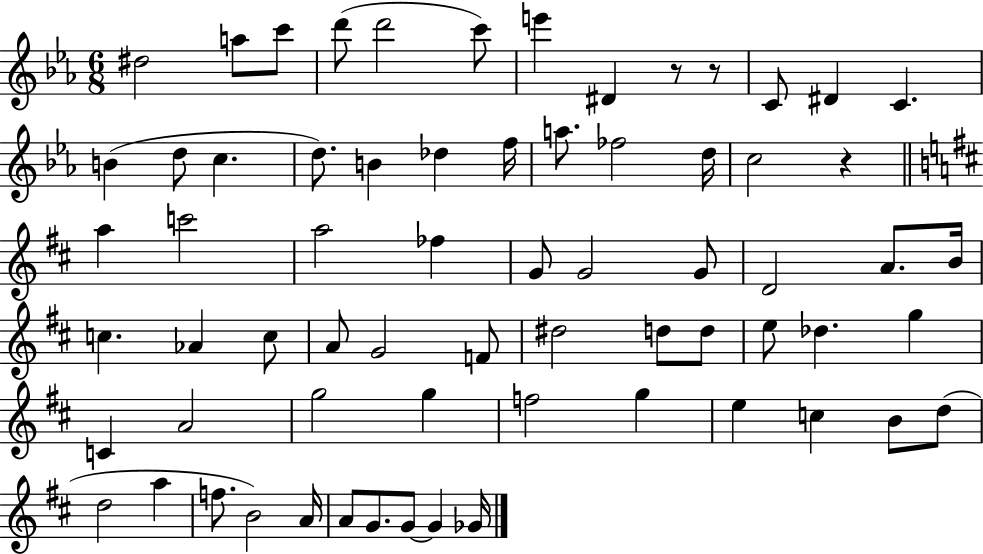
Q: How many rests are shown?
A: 3